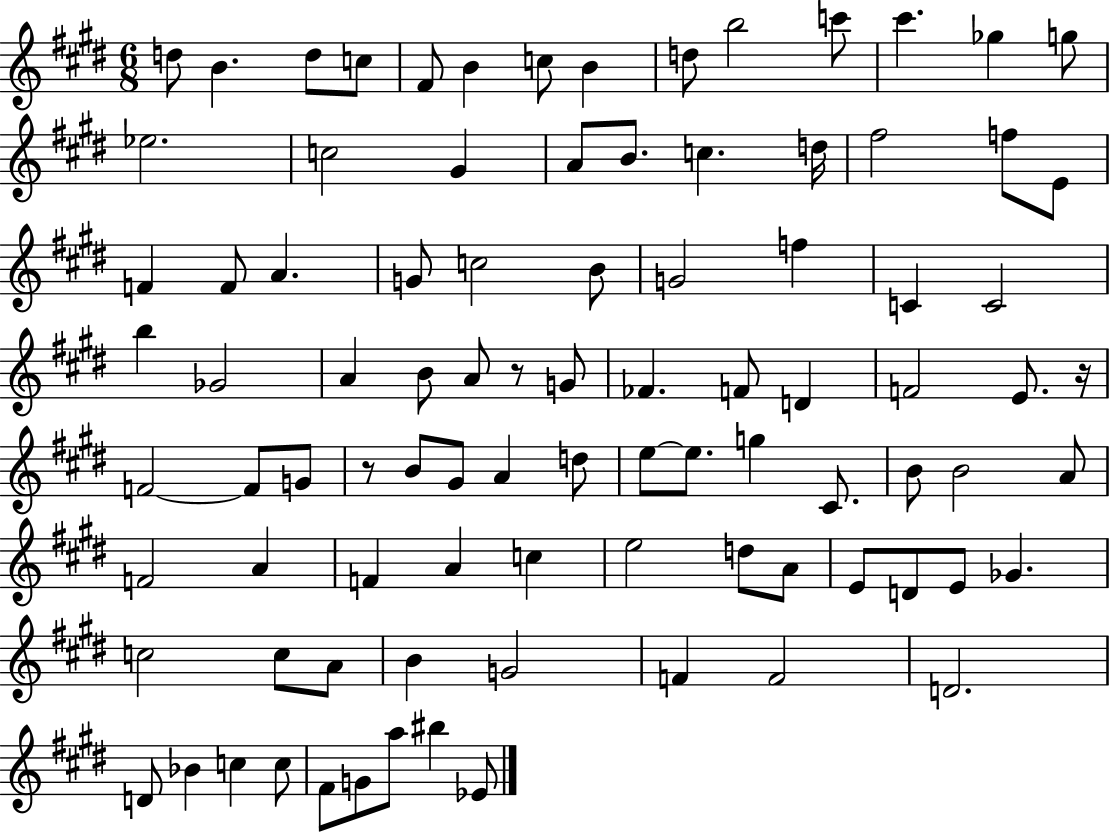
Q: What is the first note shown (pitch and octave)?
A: D5